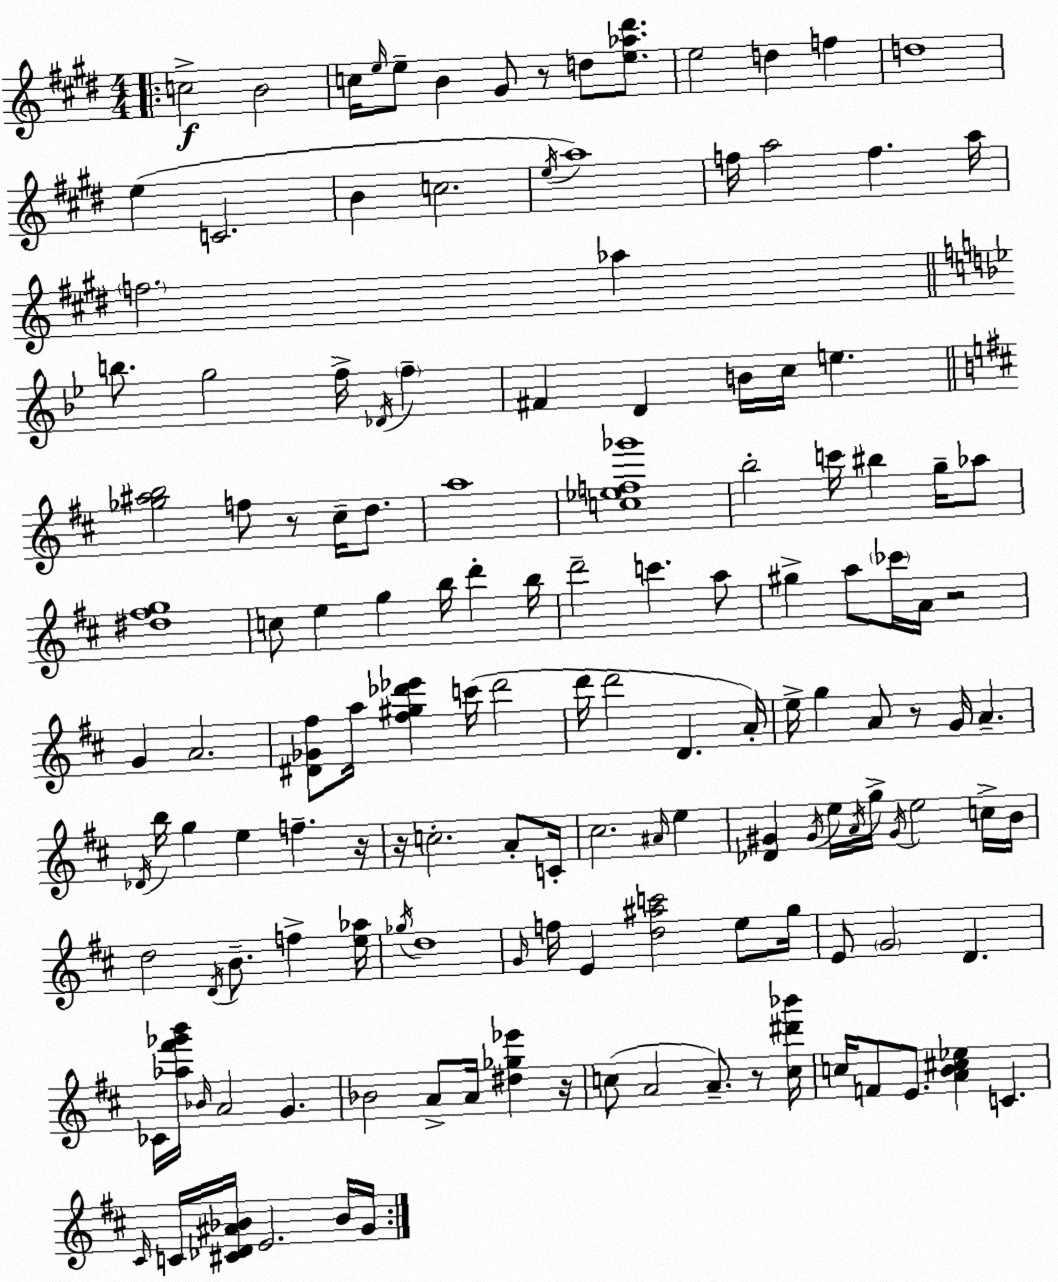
X:1
T:
M:4/4
L:1/8
K:E
|: !f!!accent!=c4 B4 | =c/2 {e/2} !tenuto!e B2 G z =d [e_a^d']3/2 | e4 =d2 =f2 | =d8 |
(e2 =C6 | B2 =c6 | {/e/2} a8) | =f/2 a4 =f3 a/2 |
=f6 _a2 ||
K:Bb
=b3/2 g4 !accent!f/2 {/_D/2} !tenuto!f2 | ^F2 D2 =B/2 c/2 =e3 ||
K:D
[_g^ab]4 =f z !tenuto!c/2 d3/2 | a8 | [=c_e=f_g']8 | .b4 =c'/2 ^b2 !tenuto!g/2 _a |
[^dfg]8 | =c e2 g2 b/2 .d'2 b/2 | !tenuto!d'4 =c'3 a | !accent!^g2 a _c'/2 A/2 z4 |
G2 A6 | [^D_Gf] a/2 [f^g_d'_e']2 (=c'/2 _d'4 | d'/2 d'4 D3 .A/2) | !accent!e/2 g2 A z G/2 !tenuto!A3 |
{/_D/2} b/2 g2 e2 !tenuto!=f3 z/2 | z/2 .=c6 .A .=C/2 | c6 {^A/2} e2 | [_D^G]2 {/^G/2} e/2 {/A/2} !accent!=g/2 {/^G/2} e4 !accent!=c/2 B/2 |
d4 {/D/2} !tenuto!B3/2 !accent!=f2 [e_a]/2 | {/_g/2} d8 | {G/2} =f/2 E2 [d^a=c']4 e g/2 | E G4 D3 |
_C/2 [_af'_g'b']/2 {_B/2} =A4 =G3 | _B4 !accent!A A/2 [^d_g_e']2 z/2 | (=c A4 !tenuto!A3/2) z [=c^d'_b']/2 | =c/2 =F E3/2 [AB^c_e]2 =C3 |
{C/2} =C/2 [^C_D^A_B]/2 E6 _B/2 G/2 :|